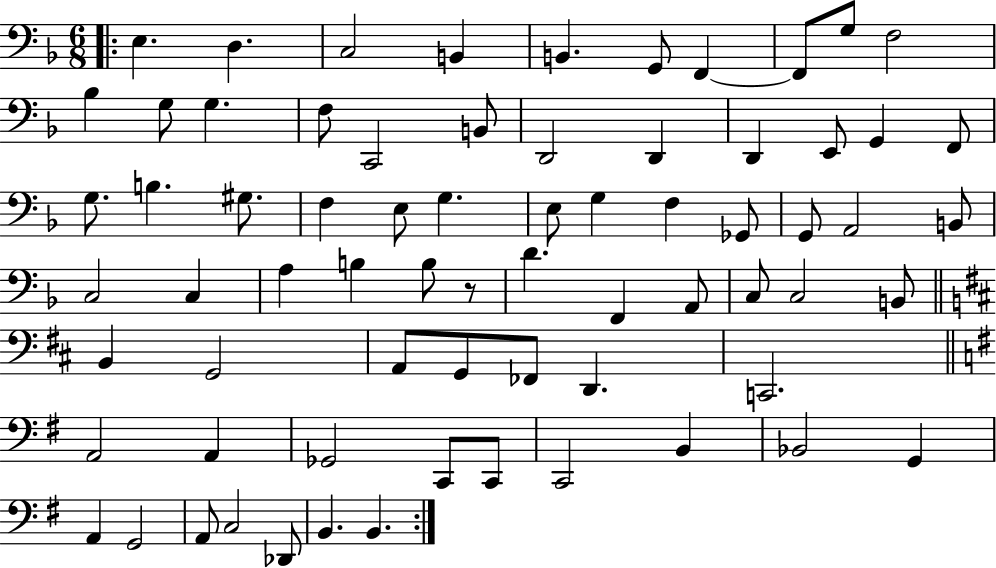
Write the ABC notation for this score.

X:1
T:
M:6/8
L:1/8
K:F clef=bass
|: E,3 D,3 | C,4 =B,,2 | =B,,3 G,, F,,2- | F,, G, F,4 |
B,2 G, G,3 | F, C,,4 =B,, | D,,4 D,,2 | D,,2 E,, G,,2 F,, |
G,3/2 =B,3 ^G,3/2 | F,2 E, G,3 | E, G,2 F,2 _G,, | G,, A,,4 =B,, |
C,4 C,2 | A,2 =B,2 =B, z | D3 F,,2 A,, | C, C,4 =B,, ||
K:D clef=bass
B,,2 G,,4 | A,, G,, _F,, D,,3 | =C,,6 ||
K:Em clef=bass
A,,4 A,,2 | _G,,4 C,, C,, | C,,4 B,,2 | _B,,4 G,,2 |
A,,2 G,,4 | A,, C,4 _D,, | B,,3 B,,3 :|